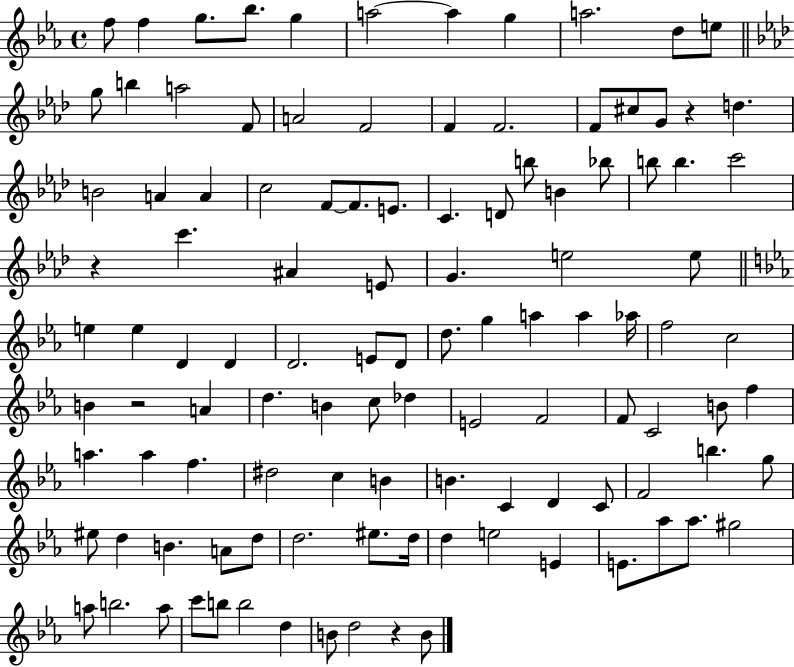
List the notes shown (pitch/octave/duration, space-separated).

F5/e F5/q G5/e. Bb5/e. G5/q A5/h A5/q G5/q A5/h. D5/e E5/e G5/e B5/q A5/h F4/e A4/h F4/h F4/q F4/h. F4/e C#5/e G4/e R/q D5/q. B4/h A4/q A4/q C5/h F4/e F4/e. E4/e. C4/q. D4/e B5/e B4/q Bb5/e B5/e B5/q. C6/h R/q C6/q. A#4/q E4/e G4/q. E5/h E5/e E5/q E5/q D4/q D4/q D4/h. E4/e D4/e D5/e. G5/q A5/q A5/q Ab5/s F5/h C5/h B4/q R/h A4/q D5/q. B4/q C5/e Db5/q E4/h F4/h F4/e C4/h B4/e F5/q A5/q. A5/q F5/q. D#5/h C5/q B4/q B4/q. C4/q D4/q C4/e F4/h B5/q. G5/e E#5/e D5/q B4/q. A4/e D5/e D5/h. E#5/e. D5/s D5/q E5/h E4/q E4/e. Ab5/e Ab5/e. G#5/h A5/e B5/h. A5/e C6/e B5/e B5/h D5/q B4/e D5/h R/q B4/e